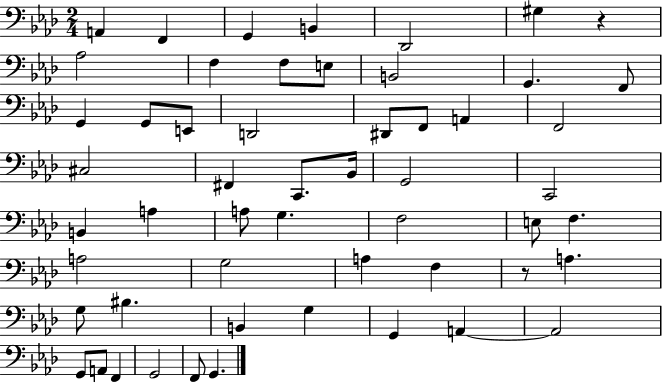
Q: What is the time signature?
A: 2/4